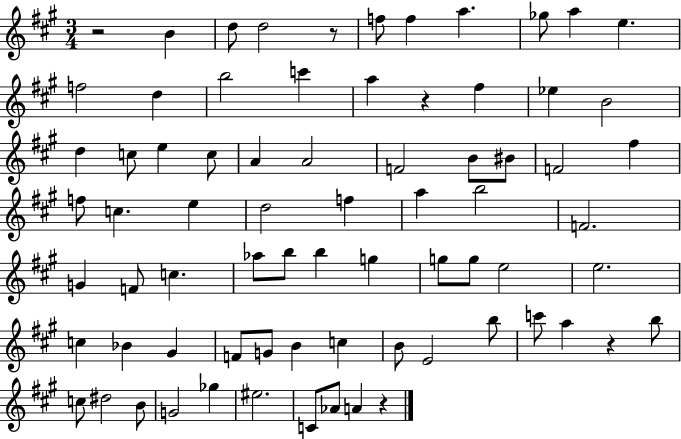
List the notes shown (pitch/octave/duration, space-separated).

R/h B4/q D5/e D5/h R/e F5/e F5/q A5/q. Gb5/e A5/q E5/q. F5/h D5/q B5/h C6/q A5/q R/q F#5/q Eb5/q B4/h D5/q C5/e E5/q C5/e A4/q A4/h F4/h B4/e B#4/e F4/h F#5/q F5/e C5/q. E5/q D5/h F5/q A5/q B5/h F4/h. G4/q F4/e C5/q. Ab5/e B5/e B5/q G5/q G5/e G5/e E5/h E5/h. C5/q Bb4/q G#4/q F4/e G4/e B4/q C5/q B4/e E4/h B5/e C6/e A5/q R/q B5/e C5/e D#5/h B4/e G4/h Gb5/q E#5/h. C4/e Ab4/e A4/q R/q